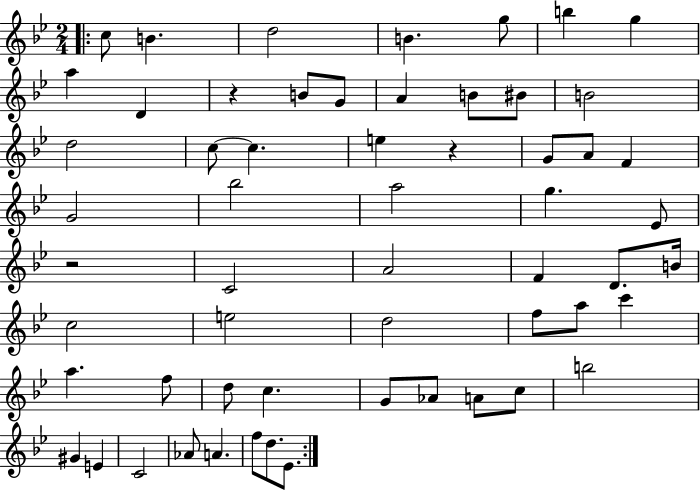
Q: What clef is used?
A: treble